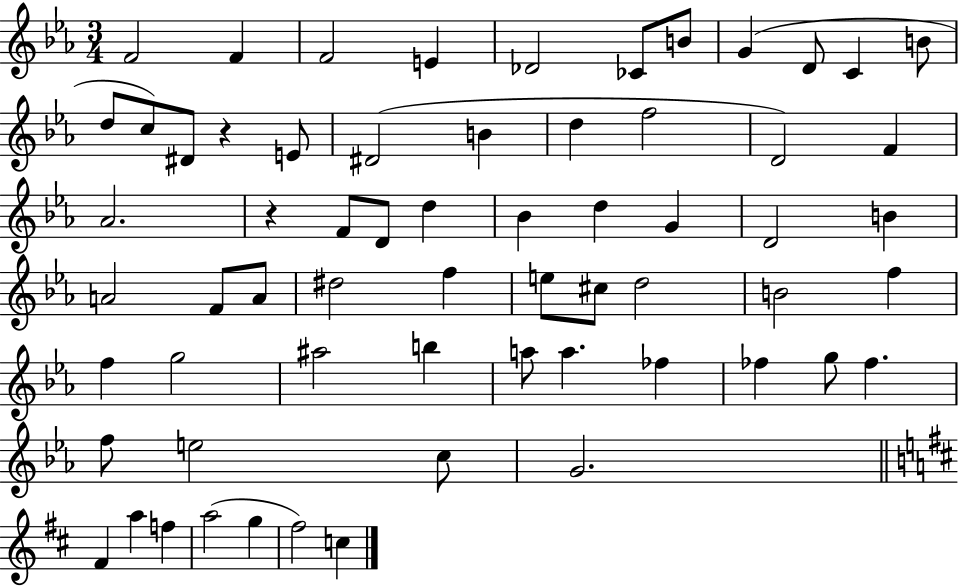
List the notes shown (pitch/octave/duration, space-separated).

F4/h F4/q F4/h E4/q Db4/h Cb4/e B4/e G4/q D4/e C4/q B4/e D5/e C5/e D#4/e R/q E4/e D#4/h B4/q D5/q F5/h D4/h F4/q Ab4/h. R/q F4/e D4/e D5/q Bb4/q D5/q G4/q D4/h B4/q A4/h F4/e A4/e D#5/h F5/q E5/e C#5/e D5/h B4/h F5/q F5/q G5/h A#5/h B5/q A5/e A5/q. Fb5/q Fb5/q G5/e Fb5/q. F5/e E5/h C5/e G4/h. F#4/q A5/q F5/q A5/h G5/q F#5/h C5/q